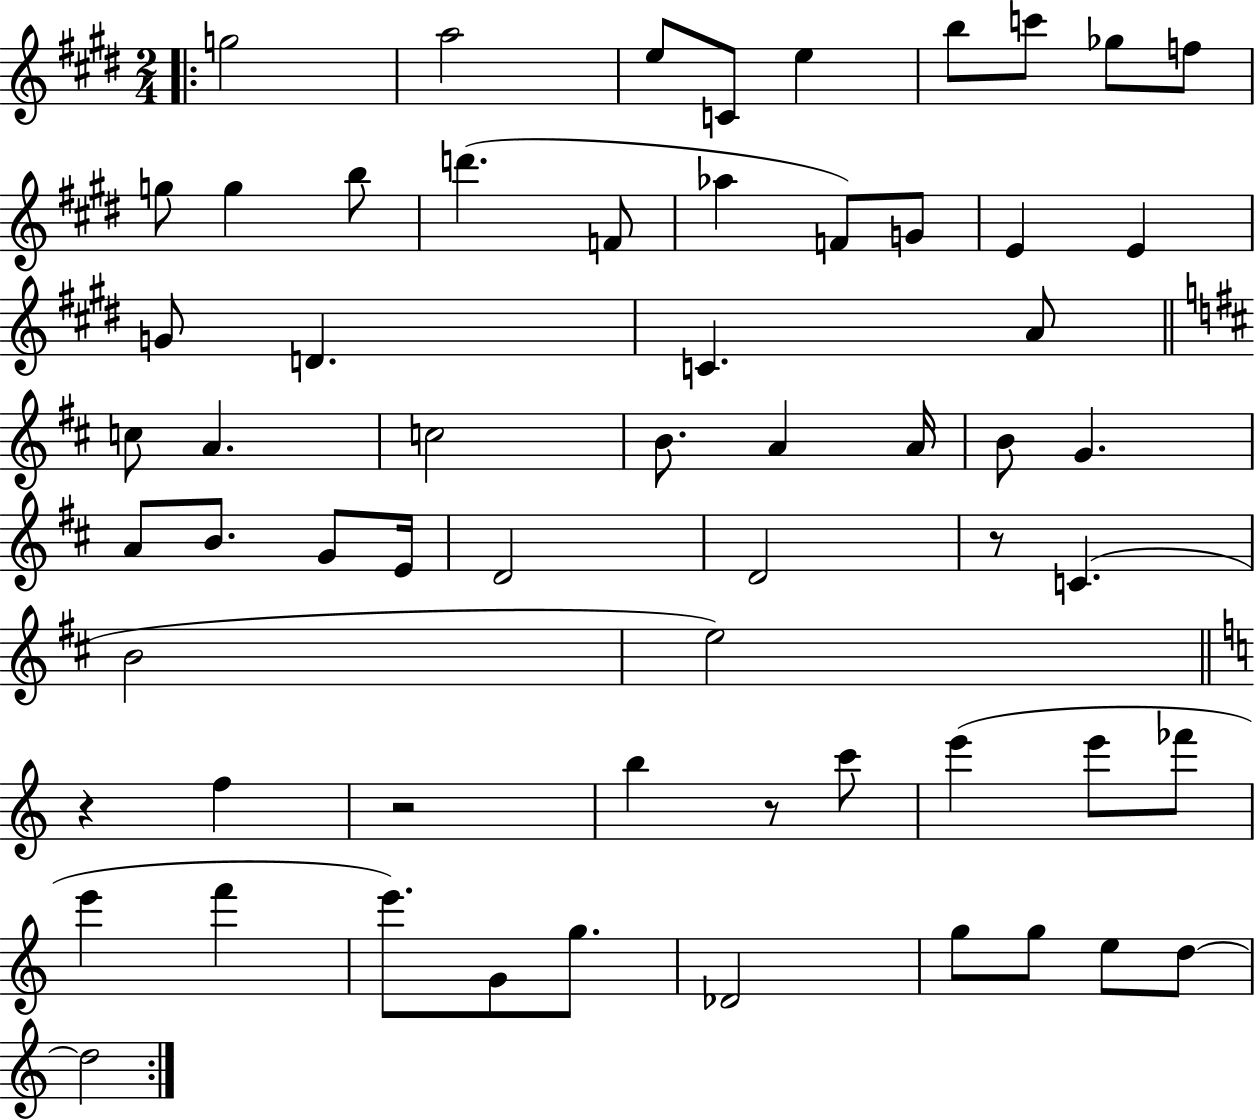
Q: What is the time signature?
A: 2/4